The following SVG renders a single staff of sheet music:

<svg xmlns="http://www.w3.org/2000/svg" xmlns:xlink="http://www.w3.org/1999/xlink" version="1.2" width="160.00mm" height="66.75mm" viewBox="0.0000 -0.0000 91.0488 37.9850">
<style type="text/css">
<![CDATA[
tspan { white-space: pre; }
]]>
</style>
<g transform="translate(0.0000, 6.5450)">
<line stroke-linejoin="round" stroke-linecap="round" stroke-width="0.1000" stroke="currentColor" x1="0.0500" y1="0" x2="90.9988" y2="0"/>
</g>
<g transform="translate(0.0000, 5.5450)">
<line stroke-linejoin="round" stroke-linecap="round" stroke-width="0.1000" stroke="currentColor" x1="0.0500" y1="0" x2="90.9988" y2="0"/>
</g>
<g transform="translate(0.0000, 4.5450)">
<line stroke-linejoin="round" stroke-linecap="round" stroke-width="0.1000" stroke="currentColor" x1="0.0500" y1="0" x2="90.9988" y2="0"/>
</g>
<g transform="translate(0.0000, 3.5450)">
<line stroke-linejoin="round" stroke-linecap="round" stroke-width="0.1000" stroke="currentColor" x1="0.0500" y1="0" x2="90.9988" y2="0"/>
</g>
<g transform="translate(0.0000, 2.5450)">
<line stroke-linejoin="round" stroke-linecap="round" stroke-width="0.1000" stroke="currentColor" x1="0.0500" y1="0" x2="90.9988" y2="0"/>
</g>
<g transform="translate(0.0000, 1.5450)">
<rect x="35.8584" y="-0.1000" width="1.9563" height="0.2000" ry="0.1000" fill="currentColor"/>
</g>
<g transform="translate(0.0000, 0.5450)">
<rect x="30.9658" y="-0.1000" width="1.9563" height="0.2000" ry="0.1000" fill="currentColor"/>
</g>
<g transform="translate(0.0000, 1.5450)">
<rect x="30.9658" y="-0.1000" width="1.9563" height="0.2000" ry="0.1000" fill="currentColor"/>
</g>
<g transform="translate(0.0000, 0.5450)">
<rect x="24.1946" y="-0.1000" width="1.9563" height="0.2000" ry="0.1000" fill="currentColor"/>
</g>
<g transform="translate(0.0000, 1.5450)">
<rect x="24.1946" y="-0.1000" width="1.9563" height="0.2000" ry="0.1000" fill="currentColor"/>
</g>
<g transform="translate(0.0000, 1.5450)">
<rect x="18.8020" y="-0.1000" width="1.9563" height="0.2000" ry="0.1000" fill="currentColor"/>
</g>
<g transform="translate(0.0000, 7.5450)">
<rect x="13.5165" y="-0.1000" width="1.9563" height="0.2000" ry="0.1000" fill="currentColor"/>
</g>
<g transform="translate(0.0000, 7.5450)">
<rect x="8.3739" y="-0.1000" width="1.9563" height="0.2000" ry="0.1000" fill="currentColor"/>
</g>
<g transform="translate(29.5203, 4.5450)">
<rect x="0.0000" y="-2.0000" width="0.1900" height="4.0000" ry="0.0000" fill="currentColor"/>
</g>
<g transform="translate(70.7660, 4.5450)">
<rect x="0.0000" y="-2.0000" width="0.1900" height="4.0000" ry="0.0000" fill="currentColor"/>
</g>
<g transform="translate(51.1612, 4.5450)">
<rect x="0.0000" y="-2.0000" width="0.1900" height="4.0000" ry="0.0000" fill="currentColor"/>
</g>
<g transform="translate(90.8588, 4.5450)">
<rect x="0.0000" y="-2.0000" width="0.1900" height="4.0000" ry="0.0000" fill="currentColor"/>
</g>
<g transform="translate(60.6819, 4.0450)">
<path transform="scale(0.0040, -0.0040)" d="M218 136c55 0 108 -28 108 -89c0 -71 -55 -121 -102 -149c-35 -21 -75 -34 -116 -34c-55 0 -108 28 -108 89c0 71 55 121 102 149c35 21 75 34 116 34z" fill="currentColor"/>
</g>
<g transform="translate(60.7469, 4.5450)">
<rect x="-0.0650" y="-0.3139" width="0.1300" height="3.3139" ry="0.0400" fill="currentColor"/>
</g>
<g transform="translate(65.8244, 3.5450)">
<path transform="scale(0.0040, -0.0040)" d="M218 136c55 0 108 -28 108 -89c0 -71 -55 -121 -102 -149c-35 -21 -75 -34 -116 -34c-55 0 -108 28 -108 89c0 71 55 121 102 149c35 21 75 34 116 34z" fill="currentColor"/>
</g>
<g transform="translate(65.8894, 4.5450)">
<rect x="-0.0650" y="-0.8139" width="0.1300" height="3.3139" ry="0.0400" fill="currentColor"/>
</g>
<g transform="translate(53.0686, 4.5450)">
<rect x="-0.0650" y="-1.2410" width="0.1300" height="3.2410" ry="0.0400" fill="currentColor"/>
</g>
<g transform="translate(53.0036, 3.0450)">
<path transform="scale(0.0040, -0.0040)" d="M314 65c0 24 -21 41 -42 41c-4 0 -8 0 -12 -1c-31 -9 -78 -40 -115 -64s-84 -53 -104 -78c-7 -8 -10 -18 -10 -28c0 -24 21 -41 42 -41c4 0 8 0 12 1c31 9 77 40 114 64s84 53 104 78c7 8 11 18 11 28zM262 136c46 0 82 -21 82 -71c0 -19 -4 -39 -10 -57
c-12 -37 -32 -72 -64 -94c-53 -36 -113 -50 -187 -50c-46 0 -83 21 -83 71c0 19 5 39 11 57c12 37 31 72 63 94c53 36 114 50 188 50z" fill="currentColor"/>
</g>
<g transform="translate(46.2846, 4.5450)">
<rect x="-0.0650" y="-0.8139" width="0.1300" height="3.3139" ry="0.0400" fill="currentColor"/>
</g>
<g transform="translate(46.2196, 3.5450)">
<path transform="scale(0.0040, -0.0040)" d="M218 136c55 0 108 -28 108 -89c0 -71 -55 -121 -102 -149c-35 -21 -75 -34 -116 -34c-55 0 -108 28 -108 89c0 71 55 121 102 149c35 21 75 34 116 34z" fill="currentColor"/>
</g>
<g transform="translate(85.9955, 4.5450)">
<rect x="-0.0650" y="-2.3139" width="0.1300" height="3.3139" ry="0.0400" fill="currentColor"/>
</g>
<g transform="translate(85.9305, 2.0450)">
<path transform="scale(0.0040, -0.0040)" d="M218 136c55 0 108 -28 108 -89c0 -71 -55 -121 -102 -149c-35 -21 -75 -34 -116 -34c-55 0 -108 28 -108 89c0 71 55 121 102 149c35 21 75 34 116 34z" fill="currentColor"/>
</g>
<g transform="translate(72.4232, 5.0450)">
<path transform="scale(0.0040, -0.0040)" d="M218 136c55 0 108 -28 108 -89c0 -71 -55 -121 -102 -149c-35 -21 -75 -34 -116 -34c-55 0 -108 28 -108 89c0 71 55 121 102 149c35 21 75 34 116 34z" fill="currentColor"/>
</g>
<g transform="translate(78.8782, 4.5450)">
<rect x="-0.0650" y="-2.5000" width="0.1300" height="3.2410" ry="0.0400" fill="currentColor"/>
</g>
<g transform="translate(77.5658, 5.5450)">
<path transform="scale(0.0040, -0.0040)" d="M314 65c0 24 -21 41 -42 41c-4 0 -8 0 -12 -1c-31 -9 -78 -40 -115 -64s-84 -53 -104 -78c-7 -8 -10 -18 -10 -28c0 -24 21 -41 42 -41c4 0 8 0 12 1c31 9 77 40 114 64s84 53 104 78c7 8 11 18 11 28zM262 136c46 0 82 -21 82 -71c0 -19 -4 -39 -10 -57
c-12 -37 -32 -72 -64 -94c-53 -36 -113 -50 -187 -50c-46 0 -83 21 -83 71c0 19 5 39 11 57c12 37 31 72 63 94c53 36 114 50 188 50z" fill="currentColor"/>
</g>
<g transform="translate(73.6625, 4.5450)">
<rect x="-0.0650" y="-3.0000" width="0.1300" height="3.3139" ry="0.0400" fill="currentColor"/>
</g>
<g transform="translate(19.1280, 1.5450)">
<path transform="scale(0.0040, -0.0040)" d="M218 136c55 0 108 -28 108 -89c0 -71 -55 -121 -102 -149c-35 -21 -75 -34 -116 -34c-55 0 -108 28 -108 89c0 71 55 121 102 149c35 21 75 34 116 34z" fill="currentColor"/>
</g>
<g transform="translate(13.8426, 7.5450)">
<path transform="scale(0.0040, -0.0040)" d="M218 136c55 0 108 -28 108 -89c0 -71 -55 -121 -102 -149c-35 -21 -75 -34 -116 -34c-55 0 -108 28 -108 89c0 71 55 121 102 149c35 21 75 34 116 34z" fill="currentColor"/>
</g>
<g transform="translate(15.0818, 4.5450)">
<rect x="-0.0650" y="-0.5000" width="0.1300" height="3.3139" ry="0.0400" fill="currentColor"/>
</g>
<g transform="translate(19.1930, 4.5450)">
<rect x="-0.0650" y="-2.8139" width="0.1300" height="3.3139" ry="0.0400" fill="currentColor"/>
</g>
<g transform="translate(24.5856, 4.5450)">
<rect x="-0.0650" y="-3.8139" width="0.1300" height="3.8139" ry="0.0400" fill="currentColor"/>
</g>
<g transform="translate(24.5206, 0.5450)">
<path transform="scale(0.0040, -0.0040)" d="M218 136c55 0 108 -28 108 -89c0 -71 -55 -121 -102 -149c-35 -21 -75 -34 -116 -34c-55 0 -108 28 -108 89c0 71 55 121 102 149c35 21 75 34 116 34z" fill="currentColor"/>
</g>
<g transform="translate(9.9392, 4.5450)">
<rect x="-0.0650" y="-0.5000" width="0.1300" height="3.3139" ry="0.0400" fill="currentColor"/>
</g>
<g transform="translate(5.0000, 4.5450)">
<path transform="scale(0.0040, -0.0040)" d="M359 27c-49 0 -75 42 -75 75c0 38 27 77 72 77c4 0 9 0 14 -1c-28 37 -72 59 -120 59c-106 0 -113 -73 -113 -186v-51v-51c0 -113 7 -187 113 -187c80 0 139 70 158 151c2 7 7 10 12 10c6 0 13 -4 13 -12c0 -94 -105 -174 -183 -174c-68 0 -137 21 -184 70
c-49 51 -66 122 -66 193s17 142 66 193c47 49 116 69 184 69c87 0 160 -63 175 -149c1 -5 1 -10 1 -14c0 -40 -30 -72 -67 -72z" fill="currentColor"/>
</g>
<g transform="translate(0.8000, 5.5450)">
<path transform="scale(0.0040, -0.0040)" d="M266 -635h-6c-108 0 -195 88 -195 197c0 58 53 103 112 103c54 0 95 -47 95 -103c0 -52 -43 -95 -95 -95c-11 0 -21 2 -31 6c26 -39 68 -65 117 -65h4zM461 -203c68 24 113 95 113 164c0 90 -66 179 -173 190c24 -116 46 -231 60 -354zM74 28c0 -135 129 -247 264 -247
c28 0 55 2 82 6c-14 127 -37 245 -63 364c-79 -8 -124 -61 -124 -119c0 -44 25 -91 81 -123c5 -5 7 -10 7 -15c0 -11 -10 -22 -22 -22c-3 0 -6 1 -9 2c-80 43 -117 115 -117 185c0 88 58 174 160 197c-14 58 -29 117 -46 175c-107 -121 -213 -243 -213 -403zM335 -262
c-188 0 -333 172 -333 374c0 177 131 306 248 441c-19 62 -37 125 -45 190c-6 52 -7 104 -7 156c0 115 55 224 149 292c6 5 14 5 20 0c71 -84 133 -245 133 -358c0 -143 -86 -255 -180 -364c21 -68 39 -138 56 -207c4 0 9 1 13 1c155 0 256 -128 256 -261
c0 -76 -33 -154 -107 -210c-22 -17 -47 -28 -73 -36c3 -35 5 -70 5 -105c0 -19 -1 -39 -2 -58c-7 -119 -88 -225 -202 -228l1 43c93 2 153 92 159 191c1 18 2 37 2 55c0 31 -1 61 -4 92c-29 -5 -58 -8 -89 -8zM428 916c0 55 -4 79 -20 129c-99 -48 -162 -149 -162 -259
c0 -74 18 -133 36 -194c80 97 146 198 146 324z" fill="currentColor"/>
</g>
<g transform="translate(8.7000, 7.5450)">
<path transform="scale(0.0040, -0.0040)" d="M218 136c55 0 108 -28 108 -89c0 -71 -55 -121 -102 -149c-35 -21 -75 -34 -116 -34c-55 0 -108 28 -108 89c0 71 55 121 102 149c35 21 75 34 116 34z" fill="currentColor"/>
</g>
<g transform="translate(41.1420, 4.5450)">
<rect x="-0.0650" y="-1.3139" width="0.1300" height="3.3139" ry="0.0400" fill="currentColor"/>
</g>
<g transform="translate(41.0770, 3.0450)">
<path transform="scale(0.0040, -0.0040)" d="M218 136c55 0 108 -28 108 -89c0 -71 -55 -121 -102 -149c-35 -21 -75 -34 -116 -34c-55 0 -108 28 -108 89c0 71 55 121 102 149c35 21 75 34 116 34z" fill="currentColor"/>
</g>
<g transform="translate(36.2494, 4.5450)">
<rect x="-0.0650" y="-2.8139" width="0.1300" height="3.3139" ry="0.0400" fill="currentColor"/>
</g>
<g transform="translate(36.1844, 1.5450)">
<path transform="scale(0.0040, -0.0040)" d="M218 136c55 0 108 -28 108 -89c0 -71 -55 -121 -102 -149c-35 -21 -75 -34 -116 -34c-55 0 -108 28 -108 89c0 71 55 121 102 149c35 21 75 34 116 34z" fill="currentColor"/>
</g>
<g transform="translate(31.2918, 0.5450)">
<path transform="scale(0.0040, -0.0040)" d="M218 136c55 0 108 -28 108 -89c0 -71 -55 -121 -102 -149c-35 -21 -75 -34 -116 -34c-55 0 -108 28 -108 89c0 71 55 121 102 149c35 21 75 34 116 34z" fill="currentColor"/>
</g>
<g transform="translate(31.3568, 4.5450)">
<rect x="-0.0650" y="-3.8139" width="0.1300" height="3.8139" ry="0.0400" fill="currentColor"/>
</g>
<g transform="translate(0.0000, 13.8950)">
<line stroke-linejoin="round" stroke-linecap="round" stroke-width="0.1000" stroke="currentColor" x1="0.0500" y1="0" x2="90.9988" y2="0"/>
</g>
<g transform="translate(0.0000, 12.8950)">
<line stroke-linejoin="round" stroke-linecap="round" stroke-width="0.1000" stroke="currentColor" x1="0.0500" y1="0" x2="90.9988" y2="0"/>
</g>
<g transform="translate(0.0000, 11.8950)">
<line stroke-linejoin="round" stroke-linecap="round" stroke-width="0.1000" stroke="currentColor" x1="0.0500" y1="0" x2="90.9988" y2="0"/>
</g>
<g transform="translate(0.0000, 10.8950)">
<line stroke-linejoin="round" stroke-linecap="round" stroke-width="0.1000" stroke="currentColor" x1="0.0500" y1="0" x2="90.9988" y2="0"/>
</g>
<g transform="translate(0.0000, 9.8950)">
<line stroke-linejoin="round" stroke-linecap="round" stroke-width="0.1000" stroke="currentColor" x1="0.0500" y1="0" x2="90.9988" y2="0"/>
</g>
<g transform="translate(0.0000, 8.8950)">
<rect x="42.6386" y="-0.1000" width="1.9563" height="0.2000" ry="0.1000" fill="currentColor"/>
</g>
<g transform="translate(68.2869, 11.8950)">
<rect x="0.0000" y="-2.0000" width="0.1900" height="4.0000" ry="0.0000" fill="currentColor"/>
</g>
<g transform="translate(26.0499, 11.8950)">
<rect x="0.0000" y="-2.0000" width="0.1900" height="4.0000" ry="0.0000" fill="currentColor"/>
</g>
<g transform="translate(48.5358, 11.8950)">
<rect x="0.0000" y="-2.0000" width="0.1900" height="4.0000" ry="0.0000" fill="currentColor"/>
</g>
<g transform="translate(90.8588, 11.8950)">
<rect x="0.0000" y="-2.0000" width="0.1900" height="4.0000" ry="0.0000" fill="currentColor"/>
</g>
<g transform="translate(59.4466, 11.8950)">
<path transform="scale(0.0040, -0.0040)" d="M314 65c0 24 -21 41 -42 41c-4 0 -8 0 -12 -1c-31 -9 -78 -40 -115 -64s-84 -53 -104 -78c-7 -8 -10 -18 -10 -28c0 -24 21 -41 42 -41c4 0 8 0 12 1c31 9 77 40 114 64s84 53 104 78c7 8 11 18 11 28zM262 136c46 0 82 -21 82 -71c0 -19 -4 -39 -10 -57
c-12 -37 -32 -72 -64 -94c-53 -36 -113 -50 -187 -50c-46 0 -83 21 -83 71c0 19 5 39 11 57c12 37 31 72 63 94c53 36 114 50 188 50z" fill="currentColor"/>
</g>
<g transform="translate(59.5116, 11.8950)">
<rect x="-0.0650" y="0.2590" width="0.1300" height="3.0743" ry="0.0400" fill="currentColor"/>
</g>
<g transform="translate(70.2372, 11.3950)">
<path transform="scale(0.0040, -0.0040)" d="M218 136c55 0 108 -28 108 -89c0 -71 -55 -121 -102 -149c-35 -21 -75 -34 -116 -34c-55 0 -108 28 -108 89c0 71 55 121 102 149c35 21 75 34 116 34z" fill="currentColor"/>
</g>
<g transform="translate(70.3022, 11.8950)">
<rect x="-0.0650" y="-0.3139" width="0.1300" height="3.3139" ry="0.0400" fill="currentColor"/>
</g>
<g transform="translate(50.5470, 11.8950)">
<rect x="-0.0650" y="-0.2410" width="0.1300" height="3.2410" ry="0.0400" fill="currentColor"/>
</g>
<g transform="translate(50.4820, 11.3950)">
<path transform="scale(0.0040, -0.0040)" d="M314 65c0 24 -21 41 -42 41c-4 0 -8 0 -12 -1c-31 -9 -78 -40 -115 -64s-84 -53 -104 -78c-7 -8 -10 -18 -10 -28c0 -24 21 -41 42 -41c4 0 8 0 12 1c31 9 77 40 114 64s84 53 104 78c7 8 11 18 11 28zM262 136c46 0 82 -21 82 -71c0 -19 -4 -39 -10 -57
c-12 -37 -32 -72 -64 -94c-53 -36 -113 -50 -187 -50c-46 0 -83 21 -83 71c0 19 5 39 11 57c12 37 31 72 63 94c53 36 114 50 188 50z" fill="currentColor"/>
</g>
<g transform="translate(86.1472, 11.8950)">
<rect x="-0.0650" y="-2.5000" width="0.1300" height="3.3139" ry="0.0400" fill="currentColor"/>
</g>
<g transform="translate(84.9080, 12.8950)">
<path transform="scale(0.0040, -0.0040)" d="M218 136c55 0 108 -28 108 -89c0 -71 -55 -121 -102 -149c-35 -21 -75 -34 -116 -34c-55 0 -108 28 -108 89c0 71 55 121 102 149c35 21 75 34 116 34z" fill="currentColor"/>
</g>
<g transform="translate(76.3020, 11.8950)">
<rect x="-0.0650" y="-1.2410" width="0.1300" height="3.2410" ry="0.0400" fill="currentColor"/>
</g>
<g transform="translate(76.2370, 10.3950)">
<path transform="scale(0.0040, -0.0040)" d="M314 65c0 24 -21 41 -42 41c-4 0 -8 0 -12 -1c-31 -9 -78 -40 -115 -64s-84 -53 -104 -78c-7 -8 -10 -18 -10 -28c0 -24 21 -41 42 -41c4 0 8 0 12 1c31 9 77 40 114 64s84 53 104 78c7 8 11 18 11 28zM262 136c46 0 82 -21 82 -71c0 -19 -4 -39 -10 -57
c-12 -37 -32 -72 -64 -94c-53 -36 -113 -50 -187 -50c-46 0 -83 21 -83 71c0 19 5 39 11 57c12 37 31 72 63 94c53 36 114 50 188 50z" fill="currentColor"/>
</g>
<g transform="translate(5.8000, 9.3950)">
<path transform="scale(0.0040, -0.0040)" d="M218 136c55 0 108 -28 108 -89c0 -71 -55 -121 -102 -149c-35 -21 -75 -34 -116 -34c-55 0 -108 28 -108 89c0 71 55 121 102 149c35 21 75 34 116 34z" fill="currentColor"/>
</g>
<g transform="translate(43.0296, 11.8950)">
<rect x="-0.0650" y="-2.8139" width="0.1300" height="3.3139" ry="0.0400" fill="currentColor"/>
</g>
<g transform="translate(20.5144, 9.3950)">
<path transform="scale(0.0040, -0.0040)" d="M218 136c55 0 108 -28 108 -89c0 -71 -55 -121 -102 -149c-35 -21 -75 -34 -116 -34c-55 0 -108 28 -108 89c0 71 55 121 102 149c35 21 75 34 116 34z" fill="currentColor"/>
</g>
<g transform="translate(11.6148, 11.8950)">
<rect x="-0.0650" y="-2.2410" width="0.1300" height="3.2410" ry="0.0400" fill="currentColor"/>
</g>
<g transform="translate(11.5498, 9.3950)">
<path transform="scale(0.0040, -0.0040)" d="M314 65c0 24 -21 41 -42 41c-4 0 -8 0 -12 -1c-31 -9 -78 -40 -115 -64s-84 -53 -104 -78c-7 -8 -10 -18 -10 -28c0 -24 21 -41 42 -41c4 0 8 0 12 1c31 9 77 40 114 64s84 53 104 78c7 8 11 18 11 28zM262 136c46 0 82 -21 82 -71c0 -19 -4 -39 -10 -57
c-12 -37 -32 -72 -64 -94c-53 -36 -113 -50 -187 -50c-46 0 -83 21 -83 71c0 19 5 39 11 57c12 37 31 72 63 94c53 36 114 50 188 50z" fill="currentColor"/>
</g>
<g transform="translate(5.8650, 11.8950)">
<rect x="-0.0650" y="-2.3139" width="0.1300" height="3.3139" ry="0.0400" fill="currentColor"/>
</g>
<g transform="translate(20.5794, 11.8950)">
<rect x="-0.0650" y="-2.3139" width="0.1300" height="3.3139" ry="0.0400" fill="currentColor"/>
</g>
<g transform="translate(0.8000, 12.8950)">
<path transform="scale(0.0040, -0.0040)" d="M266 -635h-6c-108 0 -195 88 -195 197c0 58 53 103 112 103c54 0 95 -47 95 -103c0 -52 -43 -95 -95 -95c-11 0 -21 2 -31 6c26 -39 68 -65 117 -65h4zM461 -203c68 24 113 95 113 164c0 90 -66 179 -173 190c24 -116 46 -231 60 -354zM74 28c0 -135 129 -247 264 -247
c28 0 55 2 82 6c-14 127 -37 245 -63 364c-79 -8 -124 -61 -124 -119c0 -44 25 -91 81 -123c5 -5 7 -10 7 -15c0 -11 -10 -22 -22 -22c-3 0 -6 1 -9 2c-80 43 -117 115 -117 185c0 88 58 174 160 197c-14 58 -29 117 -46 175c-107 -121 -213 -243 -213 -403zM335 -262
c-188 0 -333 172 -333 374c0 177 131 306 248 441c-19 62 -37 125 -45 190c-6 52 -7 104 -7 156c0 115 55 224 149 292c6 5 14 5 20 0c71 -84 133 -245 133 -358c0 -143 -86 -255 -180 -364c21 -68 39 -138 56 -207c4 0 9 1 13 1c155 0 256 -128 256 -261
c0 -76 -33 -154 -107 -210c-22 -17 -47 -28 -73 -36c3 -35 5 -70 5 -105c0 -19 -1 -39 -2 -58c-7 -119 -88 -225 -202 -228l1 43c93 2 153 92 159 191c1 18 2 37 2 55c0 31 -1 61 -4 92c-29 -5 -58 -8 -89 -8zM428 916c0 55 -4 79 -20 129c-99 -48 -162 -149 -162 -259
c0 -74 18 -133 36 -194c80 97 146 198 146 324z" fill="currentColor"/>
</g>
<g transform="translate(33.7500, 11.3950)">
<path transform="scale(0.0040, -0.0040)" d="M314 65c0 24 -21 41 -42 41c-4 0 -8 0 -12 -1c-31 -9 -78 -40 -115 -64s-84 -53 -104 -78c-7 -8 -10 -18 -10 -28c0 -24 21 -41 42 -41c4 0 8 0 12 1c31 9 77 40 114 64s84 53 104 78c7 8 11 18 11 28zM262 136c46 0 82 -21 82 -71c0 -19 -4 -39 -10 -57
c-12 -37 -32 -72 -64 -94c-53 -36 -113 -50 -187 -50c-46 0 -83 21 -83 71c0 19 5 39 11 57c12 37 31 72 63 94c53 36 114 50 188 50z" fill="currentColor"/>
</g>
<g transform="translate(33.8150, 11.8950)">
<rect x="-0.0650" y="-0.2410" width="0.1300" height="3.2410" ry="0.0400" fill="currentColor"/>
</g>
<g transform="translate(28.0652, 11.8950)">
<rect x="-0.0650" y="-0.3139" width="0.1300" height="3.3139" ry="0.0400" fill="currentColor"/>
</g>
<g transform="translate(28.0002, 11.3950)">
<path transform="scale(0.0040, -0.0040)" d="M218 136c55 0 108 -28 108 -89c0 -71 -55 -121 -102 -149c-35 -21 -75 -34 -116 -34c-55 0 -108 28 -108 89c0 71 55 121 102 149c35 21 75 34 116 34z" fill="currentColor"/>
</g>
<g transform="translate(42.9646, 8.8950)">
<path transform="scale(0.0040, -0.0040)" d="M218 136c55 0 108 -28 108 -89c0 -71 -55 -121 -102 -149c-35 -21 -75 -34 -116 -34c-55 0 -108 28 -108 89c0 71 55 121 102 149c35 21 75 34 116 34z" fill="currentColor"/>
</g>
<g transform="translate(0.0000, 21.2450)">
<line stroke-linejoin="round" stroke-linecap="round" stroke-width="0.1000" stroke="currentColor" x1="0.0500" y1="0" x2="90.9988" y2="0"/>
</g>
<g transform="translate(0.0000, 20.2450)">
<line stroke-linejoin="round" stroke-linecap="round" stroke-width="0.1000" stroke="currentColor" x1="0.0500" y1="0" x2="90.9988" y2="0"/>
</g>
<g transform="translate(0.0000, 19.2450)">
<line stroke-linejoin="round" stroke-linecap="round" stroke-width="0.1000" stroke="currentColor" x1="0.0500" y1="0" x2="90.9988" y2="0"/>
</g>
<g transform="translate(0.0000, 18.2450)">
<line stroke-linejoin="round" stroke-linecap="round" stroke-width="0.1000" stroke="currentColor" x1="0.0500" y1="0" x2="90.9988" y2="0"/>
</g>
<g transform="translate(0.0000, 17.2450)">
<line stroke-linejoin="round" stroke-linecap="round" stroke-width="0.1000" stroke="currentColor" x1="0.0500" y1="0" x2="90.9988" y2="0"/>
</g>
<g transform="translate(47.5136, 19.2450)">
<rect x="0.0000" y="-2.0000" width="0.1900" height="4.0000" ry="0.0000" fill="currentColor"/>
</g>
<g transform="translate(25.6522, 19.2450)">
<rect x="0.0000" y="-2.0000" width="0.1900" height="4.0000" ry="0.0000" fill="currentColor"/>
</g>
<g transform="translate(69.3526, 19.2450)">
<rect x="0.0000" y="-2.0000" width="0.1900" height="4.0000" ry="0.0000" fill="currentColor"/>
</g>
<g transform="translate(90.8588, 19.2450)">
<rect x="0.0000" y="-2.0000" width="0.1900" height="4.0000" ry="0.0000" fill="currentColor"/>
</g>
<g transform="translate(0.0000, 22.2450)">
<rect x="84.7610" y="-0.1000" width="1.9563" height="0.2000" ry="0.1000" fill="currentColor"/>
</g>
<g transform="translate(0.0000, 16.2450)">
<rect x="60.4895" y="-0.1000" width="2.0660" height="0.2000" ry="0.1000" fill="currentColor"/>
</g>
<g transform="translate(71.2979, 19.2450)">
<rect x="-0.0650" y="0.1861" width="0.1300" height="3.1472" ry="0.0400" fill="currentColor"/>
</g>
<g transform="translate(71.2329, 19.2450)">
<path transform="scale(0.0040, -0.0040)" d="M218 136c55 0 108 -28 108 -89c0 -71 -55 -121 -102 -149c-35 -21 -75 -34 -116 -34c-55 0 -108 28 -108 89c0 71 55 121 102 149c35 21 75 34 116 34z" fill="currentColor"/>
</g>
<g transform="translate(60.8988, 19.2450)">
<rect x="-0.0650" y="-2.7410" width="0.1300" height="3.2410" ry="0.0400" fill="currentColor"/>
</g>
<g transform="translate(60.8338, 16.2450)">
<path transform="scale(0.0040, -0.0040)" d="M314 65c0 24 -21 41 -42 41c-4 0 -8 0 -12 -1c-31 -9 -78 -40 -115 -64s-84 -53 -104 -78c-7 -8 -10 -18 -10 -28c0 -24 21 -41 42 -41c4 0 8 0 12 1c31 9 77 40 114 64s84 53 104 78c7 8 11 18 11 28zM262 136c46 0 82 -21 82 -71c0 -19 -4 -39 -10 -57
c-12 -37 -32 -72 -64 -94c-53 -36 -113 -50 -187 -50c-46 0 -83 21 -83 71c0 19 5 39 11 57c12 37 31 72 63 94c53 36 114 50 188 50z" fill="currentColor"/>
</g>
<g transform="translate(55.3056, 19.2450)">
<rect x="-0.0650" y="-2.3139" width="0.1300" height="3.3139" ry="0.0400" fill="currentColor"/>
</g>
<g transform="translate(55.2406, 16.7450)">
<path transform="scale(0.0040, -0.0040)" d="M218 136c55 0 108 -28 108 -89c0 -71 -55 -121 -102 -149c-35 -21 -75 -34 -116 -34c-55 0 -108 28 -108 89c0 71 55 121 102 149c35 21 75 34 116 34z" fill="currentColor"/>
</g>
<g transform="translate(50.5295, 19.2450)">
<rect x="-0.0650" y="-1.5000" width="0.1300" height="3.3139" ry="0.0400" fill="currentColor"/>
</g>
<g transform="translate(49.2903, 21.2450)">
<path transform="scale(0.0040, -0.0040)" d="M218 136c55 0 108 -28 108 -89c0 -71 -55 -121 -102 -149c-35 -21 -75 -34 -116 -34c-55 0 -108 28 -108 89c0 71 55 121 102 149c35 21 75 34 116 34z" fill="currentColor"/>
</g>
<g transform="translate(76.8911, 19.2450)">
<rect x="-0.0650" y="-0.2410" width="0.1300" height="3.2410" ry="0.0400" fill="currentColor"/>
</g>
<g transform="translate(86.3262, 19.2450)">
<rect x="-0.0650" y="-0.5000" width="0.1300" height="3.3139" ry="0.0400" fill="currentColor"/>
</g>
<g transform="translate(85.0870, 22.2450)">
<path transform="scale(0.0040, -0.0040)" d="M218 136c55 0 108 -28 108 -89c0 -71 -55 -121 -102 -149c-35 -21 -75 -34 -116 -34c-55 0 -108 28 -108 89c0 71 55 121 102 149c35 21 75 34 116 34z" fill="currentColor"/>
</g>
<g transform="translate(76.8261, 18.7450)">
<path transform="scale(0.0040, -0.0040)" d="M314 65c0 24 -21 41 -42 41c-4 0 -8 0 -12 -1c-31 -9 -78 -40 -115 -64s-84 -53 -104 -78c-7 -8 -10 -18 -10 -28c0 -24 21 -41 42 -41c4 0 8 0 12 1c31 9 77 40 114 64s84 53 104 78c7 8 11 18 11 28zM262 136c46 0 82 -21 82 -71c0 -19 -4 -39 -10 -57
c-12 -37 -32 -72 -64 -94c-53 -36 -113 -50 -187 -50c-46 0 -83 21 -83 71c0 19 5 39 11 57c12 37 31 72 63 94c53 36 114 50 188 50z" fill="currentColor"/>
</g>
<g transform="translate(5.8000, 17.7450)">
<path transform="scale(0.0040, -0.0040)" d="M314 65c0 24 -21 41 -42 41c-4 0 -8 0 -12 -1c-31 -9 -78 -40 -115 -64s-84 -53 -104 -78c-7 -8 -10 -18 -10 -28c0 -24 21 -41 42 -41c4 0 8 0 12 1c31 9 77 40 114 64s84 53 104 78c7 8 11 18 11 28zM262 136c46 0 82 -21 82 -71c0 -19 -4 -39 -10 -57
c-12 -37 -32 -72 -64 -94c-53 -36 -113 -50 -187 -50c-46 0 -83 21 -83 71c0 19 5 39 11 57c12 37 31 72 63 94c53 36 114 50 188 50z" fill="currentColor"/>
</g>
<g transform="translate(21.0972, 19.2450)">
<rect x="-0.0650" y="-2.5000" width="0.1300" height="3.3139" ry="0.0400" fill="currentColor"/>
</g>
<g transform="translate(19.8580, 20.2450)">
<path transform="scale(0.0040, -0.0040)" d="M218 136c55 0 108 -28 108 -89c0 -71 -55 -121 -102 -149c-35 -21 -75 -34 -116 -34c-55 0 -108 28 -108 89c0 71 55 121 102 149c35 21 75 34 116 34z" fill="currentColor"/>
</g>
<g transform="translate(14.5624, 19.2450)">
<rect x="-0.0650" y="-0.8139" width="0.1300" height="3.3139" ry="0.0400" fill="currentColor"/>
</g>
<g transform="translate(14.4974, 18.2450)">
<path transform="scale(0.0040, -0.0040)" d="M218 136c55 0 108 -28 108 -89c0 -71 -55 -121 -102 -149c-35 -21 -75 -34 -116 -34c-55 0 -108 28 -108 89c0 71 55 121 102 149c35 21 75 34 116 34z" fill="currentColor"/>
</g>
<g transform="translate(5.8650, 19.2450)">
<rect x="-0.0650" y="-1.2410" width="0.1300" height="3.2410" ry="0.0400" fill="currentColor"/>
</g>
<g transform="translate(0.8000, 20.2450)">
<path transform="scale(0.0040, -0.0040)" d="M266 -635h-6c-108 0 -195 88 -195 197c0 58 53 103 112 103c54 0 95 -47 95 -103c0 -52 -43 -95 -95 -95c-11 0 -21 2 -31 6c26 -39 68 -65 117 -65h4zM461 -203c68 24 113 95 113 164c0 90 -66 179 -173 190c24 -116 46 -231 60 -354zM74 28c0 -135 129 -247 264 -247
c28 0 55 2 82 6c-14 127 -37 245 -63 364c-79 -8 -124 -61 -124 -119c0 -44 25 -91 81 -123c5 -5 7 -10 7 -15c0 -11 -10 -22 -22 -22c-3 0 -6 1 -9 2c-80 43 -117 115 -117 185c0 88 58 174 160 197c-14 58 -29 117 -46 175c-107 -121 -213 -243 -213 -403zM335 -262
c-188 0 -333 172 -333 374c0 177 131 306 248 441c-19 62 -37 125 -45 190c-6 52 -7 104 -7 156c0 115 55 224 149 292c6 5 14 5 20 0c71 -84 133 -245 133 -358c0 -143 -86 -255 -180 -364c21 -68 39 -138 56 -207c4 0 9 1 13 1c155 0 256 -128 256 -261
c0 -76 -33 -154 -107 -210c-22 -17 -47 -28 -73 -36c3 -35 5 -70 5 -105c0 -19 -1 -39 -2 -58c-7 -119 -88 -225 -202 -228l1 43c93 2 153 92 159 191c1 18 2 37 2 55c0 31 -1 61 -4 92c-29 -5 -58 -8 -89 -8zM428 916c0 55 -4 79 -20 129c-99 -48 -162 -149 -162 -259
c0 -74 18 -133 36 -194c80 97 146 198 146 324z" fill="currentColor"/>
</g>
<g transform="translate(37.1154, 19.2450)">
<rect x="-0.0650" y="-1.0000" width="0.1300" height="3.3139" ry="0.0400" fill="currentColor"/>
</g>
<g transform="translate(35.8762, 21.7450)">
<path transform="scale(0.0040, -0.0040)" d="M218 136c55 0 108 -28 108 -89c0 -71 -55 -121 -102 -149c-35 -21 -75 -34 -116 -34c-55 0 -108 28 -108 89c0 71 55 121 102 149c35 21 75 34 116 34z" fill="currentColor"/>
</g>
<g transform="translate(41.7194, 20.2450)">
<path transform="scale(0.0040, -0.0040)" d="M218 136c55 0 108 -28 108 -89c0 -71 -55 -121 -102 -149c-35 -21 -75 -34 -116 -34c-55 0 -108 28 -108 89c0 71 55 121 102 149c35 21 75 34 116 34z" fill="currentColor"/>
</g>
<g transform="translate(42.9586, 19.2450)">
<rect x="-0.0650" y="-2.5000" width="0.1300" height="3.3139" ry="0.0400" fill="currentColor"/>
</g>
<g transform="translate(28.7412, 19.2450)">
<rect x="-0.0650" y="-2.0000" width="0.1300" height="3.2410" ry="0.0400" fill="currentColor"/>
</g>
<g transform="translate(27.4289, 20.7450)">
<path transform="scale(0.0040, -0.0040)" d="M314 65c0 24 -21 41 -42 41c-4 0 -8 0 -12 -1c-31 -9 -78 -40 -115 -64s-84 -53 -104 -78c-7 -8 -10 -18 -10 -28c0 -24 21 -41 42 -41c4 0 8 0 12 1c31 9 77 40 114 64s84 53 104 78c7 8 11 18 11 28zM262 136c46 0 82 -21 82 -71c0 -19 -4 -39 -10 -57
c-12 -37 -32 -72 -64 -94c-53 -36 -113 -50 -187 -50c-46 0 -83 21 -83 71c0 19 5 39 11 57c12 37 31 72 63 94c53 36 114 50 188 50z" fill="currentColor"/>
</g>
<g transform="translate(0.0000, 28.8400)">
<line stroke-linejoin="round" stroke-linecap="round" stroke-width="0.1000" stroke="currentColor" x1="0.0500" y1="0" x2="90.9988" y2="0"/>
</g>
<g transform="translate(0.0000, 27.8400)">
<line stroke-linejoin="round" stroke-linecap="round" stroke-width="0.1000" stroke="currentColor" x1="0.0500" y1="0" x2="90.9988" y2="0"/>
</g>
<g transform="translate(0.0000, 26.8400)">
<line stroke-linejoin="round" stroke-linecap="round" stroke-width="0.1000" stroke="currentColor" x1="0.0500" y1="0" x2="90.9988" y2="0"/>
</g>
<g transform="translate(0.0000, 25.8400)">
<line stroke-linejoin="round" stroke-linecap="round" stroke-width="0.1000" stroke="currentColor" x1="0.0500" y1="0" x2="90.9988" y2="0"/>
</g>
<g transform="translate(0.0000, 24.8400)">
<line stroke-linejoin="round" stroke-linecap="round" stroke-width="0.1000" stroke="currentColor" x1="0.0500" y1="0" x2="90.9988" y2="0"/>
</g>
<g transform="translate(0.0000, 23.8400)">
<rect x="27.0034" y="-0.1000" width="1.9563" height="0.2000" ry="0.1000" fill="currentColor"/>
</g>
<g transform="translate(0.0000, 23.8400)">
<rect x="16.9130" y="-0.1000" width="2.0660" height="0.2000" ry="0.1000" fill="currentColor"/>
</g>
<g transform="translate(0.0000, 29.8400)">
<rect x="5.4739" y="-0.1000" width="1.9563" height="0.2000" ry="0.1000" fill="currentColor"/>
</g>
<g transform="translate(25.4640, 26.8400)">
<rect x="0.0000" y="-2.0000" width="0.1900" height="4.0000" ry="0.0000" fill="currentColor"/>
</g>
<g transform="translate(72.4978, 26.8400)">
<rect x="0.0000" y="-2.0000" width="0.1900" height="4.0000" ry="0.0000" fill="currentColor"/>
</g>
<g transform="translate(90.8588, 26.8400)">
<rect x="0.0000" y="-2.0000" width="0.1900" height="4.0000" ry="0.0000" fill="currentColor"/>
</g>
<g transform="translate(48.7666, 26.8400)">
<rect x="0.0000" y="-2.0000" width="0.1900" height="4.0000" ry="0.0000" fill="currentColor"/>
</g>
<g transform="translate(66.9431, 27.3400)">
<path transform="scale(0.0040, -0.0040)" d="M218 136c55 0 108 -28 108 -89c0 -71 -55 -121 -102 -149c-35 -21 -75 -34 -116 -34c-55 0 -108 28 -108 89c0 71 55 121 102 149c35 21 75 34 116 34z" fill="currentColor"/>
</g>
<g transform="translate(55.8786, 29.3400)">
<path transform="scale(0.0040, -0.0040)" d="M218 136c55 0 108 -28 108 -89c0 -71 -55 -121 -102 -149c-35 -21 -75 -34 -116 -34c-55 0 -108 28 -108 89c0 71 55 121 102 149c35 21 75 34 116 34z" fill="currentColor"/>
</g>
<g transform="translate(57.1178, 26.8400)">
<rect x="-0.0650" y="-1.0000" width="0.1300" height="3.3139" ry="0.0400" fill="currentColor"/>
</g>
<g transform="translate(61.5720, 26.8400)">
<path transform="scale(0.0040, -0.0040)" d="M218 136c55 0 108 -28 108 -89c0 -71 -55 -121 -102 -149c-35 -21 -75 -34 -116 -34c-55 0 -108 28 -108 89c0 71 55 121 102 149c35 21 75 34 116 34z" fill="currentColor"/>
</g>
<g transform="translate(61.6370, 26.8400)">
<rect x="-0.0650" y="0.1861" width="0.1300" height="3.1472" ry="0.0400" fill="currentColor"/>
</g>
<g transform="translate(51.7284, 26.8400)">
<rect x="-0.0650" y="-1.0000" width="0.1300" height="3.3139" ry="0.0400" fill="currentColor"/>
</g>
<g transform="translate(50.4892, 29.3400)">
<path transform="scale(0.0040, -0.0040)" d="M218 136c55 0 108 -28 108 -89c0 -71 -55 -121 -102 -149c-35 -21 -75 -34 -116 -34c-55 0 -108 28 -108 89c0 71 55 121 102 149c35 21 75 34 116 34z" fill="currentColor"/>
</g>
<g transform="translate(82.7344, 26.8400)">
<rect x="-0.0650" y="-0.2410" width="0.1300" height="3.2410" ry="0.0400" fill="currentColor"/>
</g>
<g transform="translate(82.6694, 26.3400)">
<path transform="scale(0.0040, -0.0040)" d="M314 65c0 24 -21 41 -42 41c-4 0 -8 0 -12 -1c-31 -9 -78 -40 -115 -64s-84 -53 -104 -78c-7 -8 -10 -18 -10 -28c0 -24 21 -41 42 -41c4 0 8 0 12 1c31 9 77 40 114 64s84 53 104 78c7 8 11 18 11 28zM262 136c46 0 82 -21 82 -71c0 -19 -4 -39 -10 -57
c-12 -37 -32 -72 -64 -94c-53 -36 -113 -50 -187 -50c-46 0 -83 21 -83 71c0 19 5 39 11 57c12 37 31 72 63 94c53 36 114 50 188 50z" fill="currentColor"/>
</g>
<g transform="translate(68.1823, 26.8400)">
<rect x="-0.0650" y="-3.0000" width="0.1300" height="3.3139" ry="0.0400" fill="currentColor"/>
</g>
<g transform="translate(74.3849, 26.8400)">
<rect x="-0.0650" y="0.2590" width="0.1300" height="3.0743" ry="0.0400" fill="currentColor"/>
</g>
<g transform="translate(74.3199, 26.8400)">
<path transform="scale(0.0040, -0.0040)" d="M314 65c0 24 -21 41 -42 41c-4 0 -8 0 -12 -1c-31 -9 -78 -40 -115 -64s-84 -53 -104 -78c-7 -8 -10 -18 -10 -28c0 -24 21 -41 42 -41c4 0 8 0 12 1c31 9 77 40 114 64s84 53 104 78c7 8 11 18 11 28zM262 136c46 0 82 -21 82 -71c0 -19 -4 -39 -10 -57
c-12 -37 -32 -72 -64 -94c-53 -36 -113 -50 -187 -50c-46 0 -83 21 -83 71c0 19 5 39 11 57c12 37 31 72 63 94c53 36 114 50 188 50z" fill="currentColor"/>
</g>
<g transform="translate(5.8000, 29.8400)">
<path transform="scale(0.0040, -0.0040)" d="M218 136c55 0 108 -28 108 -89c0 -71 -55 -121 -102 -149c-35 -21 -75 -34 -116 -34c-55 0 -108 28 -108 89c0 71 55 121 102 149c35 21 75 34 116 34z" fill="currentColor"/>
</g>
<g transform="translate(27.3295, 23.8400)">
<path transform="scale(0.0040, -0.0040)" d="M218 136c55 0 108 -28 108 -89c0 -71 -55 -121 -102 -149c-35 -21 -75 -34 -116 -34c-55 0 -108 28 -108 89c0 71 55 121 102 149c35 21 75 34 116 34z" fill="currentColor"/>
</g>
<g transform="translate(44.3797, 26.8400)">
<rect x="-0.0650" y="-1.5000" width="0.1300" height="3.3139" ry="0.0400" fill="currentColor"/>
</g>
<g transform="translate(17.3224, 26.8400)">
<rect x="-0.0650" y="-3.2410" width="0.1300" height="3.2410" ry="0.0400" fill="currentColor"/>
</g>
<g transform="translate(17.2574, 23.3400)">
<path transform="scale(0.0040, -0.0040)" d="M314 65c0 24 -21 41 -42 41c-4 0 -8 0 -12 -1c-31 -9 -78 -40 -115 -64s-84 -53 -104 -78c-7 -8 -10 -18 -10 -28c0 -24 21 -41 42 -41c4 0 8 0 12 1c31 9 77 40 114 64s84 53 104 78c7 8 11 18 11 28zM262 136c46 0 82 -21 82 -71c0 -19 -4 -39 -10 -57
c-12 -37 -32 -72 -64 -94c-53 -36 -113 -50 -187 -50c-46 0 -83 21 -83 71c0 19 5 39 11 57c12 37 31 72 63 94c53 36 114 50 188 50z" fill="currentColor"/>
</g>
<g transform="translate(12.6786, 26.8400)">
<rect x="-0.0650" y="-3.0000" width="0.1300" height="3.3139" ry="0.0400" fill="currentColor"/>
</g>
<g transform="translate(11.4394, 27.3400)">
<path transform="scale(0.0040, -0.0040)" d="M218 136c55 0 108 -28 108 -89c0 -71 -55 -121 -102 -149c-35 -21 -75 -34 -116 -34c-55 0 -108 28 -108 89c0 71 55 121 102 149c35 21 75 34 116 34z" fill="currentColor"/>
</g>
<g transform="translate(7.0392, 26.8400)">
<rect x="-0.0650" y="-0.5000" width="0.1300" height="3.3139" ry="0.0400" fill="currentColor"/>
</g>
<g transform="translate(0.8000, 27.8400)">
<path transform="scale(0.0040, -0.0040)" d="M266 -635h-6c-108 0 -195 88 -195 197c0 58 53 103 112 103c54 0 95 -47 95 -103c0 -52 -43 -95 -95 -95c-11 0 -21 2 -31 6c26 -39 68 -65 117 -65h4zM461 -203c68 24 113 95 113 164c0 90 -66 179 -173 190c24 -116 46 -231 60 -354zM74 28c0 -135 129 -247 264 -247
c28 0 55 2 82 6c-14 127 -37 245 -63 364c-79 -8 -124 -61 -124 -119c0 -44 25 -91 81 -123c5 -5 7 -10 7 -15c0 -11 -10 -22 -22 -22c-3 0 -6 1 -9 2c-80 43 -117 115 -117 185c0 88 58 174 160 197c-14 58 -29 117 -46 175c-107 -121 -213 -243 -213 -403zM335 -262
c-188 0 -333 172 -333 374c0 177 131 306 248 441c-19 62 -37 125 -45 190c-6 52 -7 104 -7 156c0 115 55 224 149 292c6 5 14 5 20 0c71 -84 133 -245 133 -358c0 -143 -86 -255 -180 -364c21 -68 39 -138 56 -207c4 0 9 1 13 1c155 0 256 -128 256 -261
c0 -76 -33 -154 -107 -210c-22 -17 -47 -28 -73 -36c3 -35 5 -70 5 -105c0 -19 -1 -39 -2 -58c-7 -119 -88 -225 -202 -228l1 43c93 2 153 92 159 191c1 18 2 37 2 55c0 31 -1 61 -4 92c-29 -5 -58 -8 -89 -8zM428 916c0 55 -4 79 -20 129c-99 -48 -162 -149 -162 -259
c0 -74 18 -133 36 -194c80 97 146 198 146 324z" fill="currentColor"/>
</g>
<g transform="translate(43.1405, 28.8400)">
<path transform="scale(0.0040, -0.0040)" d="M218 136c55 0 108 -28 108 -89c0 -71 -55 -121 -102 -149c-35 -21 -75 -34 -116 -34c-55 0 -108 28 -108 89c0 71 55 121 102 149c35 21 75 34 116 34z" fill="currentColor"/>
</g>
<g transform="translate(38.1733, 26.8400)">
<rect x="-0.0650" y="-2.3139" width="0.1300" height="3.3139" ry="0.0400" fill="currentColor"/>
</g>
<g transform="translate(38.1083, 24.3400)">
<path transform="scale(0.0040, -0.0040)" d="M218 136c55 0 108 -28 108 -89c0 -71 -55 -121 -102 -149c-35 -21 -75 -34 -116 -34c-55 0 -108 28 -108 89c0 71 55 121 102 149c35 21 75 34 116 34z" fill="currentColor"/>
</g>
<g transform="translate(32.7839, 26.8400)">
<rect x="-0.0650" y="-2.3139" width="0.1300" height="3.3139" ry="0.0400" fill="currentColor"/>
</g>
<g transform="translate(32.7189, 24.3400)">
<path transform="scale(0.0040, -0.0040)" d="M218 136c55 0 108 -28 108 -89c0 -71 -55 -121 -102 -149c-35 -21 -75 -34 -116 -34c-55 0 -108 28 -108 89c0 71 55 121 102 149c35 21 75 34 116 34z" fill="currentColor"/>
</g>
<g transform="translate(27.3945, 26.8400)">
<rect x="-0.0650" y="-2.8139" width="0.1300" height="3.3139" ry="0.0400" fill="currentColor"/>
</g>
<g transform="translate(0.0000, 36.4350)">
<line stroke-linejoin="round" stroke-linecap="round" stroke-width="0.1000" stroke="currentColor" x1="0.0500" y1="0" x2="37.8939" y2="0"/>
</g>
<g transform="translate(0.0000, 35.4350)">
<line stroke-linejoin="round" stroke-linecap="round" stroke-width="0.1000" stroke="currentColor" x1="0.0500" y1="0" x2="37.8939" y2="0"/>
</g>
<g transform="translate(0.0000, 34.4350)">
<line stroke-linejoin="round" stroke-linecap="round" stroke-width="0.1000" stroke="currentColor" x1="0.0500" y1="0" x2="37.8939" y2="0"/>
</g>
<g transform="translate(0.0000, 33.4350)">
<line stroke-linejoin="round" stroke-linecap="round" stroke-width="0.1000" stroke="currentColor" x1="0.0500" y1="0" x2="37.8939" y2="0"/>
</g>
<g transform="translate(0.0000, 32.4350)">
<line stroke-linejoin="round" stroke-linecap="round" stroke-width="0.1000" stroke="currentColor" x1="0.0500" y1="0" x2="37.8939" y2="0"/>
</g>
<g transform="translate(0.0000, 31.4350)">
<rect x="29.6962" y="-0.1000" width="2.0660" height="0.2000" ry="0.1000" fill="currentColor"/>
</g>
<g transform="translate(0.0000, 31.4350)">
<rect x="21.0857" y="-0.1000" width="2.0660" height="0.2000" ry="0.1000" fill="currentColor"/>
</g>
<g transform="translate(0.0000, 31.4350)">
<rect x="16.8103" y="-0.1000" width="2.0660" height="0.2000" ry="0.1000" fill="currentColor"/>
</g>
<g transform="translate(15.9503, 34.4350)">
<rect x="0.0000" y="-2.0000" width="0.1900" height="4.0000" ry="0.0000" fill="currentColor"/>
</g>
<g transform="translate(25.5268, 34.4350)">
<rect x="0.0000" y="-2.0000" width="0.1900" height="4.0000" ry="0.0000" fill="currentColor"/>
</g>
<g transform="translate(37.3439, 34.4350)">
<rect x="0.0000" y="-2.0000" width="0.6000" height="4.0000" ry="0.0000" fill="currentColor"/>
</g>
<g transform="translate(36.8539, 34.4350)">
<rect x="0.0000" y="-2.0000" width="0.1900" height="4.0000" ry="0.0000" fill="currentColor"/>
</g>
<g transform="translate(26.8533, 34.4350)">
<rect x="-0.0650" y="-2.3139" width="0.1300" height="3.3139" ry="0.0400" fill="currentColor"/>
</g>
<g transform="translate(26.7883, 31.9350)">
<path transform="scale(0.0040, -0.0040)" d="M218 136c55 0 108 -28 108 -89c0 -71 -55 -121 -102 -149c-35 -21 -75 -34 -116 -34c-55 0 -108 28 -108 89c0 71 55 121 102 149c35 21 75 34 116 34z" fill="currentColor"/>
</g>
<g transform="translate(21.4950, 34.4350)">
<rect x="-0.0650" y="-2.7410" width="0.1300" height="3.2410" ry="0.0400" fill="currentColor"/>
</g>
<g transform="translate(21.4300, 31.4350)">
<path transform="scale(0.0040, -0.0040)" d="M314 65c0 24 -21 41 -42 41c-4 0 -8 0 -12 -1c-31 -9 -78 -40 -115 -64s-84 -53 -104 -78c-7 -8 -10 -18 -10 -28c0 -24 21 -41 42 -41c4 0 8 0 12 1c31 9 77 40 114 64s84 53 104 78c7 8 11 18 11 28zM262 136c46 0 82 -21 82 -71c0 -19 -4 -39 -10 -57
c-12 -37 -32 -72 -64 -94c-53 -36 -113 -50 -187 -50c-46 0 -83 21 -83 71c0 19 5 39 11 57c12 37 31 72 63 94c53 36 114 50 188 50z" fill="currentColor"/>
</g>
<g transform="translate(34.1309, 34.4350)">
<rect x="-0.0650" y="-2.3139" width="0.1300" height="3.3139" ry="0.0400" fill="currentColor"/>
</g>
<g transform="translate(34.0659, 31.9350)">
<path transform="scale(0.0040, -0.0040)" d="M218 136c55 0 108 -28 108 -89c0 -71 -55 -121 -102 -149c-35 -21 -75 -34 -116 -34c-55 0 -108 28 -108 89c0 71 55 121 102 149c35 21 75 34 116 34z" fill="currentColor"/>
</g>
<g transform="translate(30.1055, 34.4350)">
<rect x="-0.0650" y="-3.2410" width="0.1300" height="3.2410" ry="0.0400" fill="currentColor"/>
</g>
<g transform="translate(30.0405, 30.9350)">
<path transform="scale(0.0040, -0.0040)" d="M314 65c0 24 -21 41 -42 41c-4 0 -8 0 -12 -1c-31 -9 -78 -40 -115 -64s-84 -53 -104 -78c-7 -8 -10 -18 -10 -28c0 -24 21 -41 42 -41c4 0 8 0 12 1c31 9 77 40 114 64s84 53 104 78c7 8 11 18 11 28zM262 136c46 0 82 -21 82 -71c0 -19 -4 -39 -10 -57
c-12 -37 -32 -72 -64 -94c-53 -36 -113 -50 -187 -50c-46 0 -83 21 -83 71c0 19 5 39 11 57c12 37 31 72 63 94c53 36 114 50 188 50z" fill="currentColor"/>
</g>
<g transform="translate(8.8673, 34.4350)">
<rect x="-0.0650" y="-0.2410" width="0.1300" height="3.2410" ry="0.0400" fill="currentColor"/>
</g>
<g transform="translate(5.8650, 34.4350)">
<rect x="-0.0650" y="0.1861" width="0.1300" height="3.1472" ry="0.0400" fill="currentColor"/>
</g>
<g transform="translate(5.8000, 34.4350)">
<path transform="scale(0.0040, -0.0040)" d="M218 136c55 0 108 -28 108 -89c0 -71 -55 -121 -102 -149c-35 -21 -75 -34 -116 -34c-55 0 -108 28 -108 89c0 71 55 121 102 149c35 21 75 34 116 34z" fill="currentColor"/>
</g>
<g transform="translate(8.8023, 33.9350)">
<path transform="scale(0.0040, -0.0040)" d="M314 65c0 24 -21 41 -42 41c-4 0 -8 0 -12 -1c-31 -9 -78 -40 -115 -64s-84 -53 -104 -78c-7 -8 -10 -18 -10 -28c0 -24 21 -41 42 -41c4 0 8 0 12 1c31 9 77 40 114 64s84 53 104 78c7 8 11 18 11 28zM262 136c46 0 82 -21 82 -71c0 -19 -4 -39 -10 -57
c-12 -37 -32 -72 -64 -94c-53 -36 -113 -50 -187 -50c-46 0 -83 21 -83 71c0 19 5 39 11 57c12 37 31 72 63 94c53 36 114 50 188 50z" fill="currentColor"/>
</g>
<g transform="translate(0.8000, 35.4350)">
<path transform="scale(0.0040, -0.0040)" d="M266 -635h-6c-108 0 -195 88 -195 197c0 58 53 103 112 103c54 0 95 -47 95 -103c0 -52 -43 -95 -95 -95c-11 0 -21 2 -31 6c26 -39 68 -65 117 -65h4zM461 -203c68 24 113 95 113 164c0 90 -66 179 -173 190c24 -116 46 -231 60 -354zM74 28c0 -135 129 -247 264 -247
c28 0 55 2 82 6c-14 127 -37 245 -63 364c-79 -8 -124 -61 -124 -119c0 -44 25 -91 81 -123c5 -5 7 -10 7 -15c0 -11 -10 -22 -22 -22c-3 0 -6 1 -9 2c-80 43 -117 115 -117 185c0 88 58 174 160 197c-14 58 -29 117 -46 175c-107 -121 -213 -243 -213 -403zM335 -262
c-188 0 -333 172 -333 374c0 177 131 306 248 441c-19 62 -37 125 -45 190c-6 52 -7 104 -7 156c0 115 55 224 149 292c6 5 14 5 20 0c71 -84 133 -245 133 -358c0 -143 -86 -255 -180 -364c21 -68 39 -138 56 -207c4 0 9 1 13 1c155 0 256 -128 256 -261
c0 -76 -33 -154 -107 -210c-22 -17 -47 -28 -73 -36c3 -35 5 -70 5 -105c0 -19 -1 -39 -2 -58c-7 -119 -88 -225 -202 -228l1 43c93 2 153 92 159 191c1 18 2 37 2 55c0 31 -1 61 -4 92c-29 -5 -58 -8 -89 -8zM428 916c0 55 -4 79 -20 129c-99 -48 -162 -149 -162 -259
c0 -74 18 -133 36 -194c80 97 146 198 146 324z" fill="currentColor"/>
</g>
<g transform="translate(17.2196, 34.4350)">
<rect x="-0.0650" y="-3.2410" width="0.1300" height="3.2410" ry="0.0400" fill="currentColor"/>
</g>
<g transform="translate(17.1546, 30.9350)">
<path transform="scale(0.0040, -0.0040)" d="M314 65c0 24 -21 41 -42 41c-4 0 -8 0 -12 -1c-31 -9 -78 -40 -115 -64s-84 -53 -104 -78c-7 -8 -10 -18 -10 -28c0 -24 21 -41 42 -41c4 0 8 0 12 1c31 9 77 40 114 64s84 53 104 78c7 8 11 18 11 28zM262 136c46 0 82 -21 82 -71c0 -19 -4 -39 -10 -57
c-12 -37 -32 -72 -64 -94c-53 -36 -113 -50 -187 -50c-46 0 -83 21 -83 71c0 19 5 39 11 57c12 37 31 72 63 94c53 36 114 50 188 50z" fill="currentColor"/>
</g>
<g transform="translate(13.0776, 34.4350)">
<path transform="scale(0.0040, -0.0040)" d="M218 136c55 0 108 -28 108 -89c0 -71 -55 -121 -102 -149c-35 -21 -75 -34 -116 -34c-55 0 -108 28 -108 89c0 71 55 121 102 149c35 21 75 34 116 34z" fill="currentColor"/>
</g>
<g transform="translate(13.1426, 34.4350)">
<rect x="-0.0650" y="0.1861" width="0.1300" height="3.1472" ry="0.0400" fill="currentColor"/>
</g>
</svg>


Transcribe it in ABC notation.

X:1
T:
M:C
L:1/8
K:C
C2 C2 a2 c'2 | c'2 a2 e2 d2 | e4 c2 d2 | A2 G4 g2 |
g2 g4 g2 | c2 c4 a2 | c4 B4 | c2 e4 G2 |
e4 d2 G2 | F4 D2 G2 | E2 g2 a4 | B2 c4 C2 |
C2 A2 b4 | a2 g2 g2 E2 | D2 D2 B2 A2 | B4 c4 |
B2 c4 B2 | b4 a4 | g2 b4 g2 |]